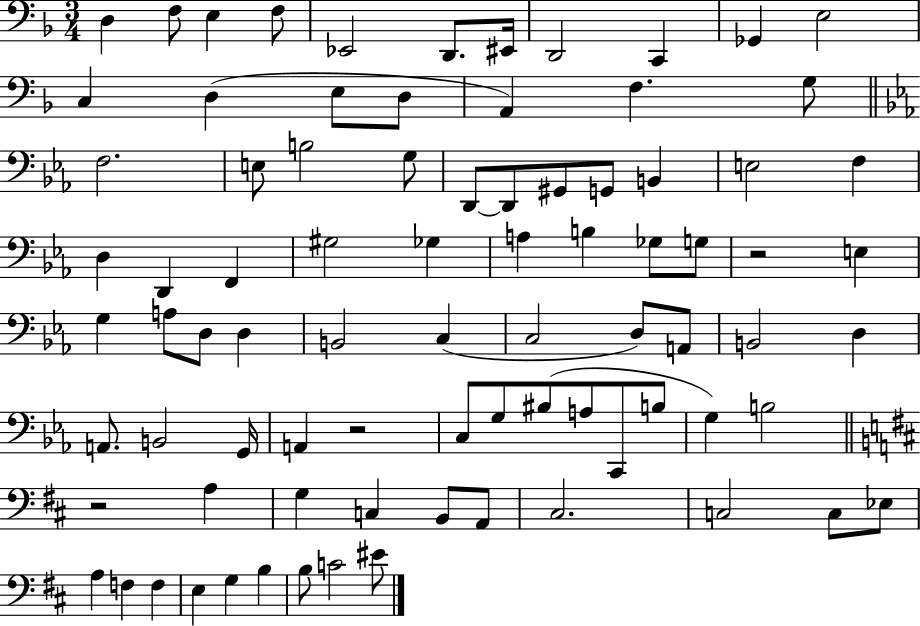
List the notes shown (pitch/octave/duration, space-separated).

D3/q F3/e E3/q F3/e Eb2/h D2/e. E#2/s D2/h C2/q Gb2/q E3/h C3/q D3/q E3/e D3/e A2/q F3/q. G3/e F3/h. E3/e B3/h G3/e D2/e D2/e G#2/e G2/e B2/q E3/h F3/q D3/q D2/q F2/q G#3/h Gb3/q A3/q B3/q Gb3/e G3/e R/h E3/q G3/q A3/e D3/e D3/q B2/h C3/q C3/h D3/e A2/e B2/h D3/q A2/e. B2/h G2/s A2/q R/h C3/e G3/e B#3/e A3/e C2/e B3/e G3/q B3/h R/h A3/q G3/q C3/q B2/e A2/e C#3/h. C3/h C3/e Eb3/e A3/q F3/q F3/q E3/q G3/q B3/q B3/e C4/h E#4/e